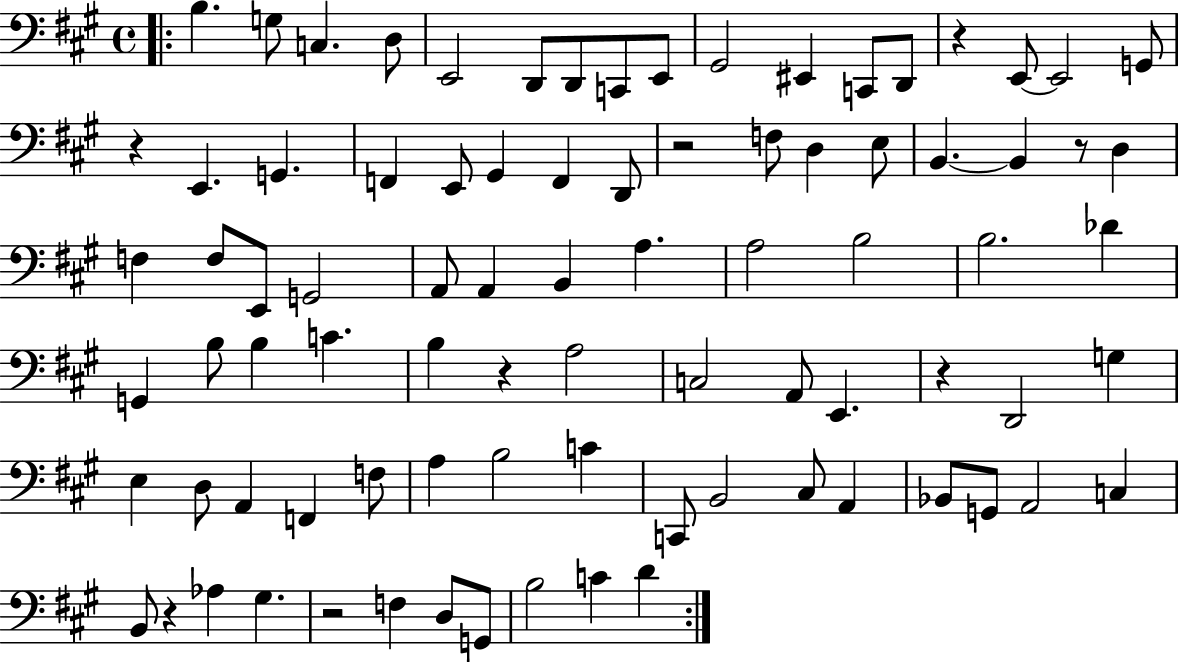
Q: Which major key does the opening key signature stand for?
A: A major